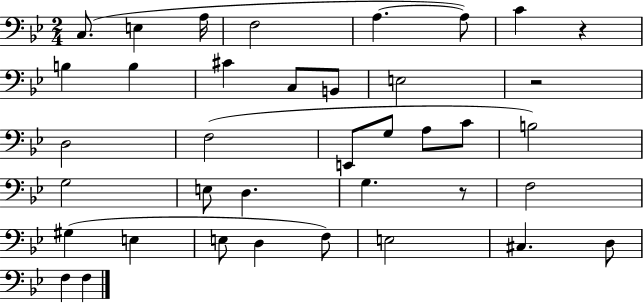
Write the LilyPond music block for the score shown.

{
  \clef bass
  \numericTimeSignature
  \time 2/4
  \key bes \major
  c8.( e4 a16 | f2 | a4.~ a8) | c'4 r4 | \break b4 b4 | cis'4 c8 b,8 | e2 | r2 | \break d2 | f2( | e,8 g8 a8 c'8 | b2) | \break g2 | e8 d4. | g4. r8 | f2 | \break gis4( e4 | e8 d4 f8) | e2 | cis4. d8 | \break f4 f4 | \bar "|."
}